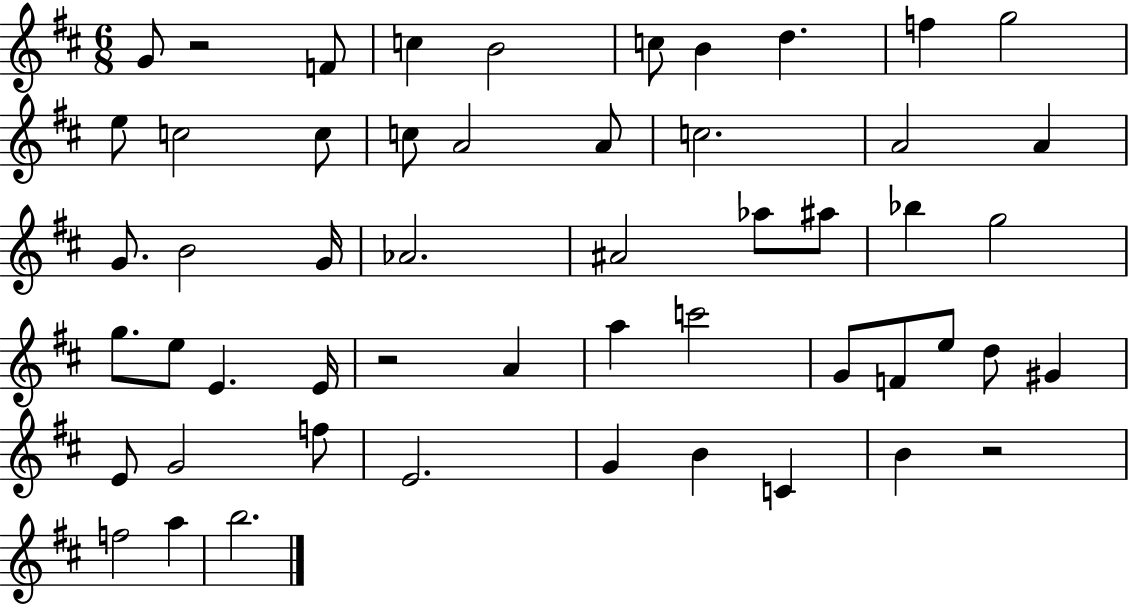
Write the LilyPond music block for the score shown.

{
  \clef treble
  \numericTimeSignature
  \time 6/8
  \key d \major
  g'8 r2 f'8 | c''4 b'2 | c''8 b'4 d''4. | f''4 g''2 | \break e''8 c''2 c''8 | c''8 a'2 a'8 | c''2. | a'2 a'4 | \break g'8. b'2 g'16 | aes'2. | ais'2 aes''8 ais''8 | bes''4 g''2 | \break g''8. e''8 e'4. e'16 | r2 a'4 | a''4 c'''2 | g'8 f'8 e''8 d''8 gis'4 | \break e'8 g'2 f''8 | e'2. | g'4 b'4 c'4 | b'4 r2 | \break f''2 a''4 | b''2. | \bar "|."
}